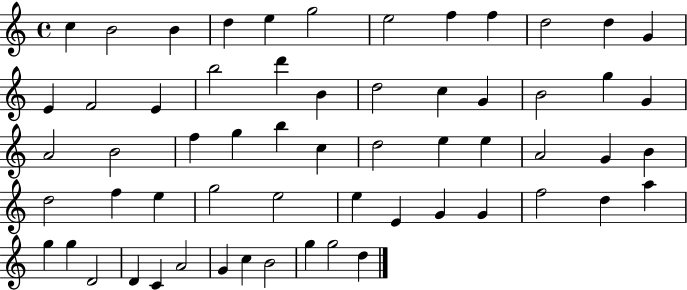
C5/q B4/h B4/q D5/q E5/q G5/h E5/h F5/q F5/q D5/h D5/q G4/q E4/q F4/h E4/q B5/h D6/q B4/q D5/h C5/q G4/q B4/h G5/q G4/q A4/h B4/h F5/q G5/q B5/q C5/q D5/h E5/q E5/q A4/h G4/q B4/q D5/h F5/q E5/q G5/h E5/h E5/q E4/q G4/q G4/q F5/h D5/q A5/q G5/q G5/q D4/h D4/q C4/q A4/h G4/q C5/q B4/h G5/q G5/h D5/q